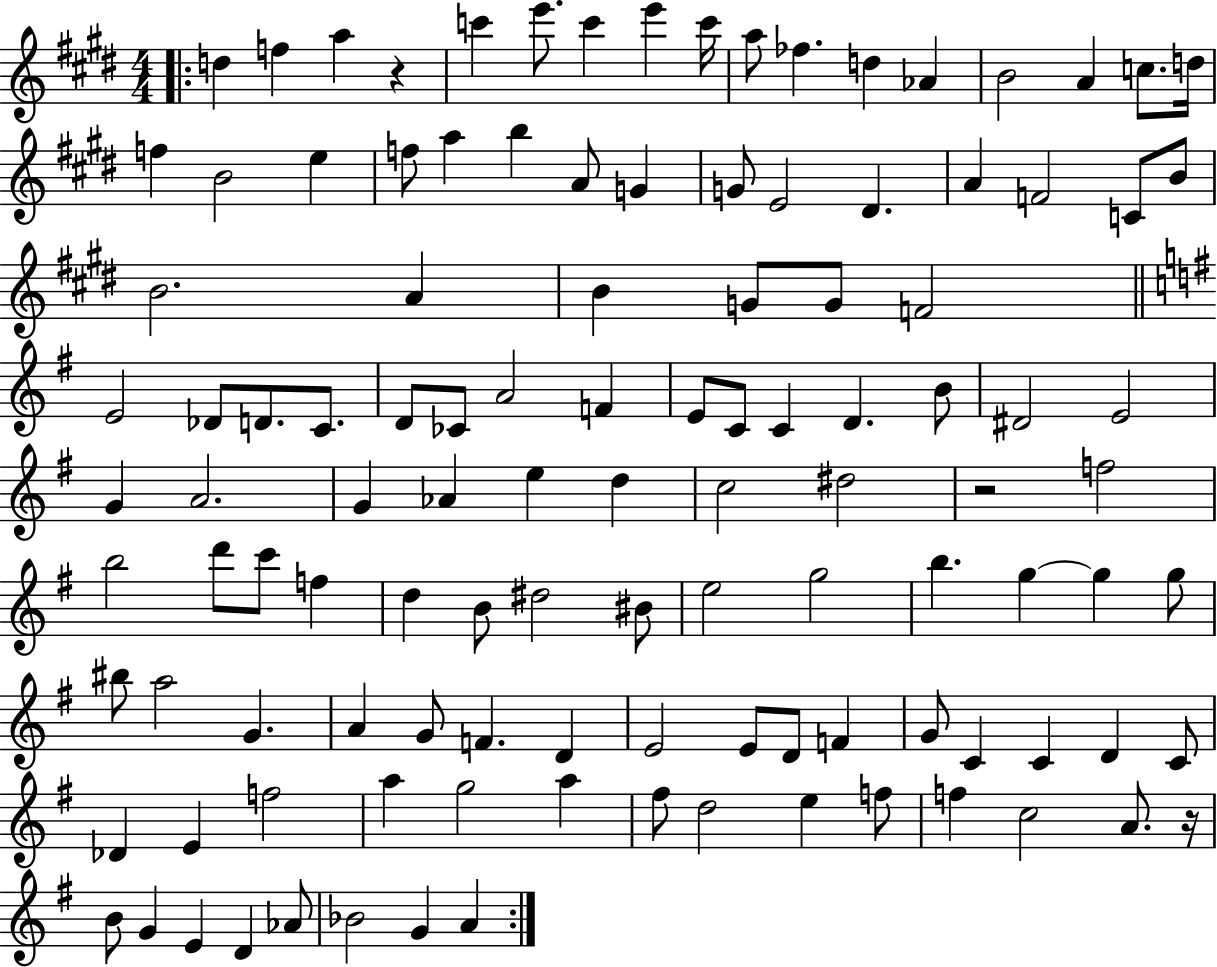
{
  \clef treble
  \numericTimeSignature
  \time 4/4
  \key e \major
  \repeat volta 2 { \bar ".|:" d''4 f''4 a''4 r4 | c'''4 e'''8. c'''4 e'''4 c'''16 | a''8 fes''4. d''4 aes'4 | b'2 a'4 c''8. d''16 | \break f''4 b'2 e''4 | f''8 a''4 b''4 a'8 g'4 | g'8 e'2 dis'4. | a'4 f'2 c'8 b'8 | \break b'2. a'4 | b'4 g'8 g'8 f'2 | \bar "||" \break \key e \minor e'2 des'8 d'8. c'8. | d'8 ces'8 a'2 f'4 | e'8 c'8 c'4 d'4. b'8 | dis'2 e'2 | \break g'4 a'2. | g'4 aes'4 e''4 d''4 | c''2 dis''2 | r2 f''2 | \break b''2 d'''8 c'''8 f''4 | d''4 b'8 dis''2 bis'8 | e''2 g''2 | b''4. g''4~ g''4 g''8 | \break bis''8 a''2 g'4. | a'4 g'8 f'4. d'4 | e'2 e'8 d'8 f'4 | g'8 c'4 c'4 d'4 c'8 | \break des'4 e'4 f''2 | a''4 g''2 a''4 | fis''8 d''2 e''4 f''8 | f''4 c''2 a'8. r16 | \break b'8 g'4 e'4 d'4 aes'8 | bes'2 g'4 a'4 | }
}